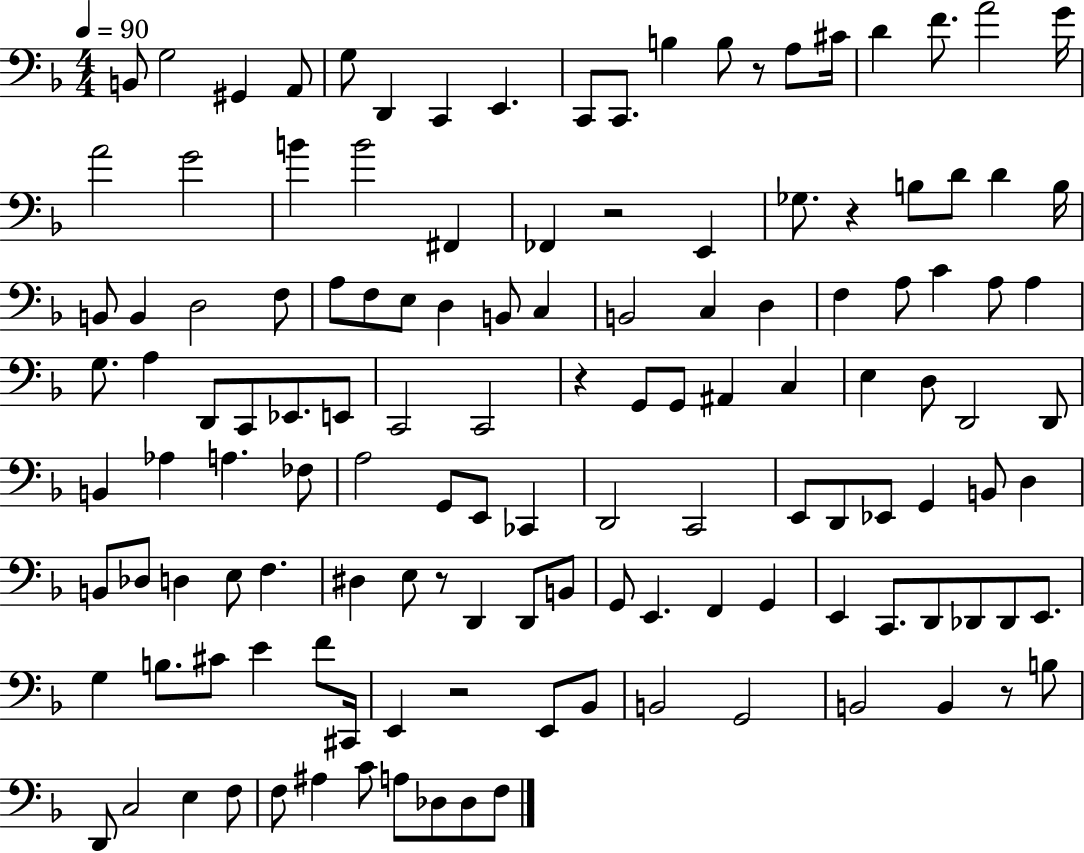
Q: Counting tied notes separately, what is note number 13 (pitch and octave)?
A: A3